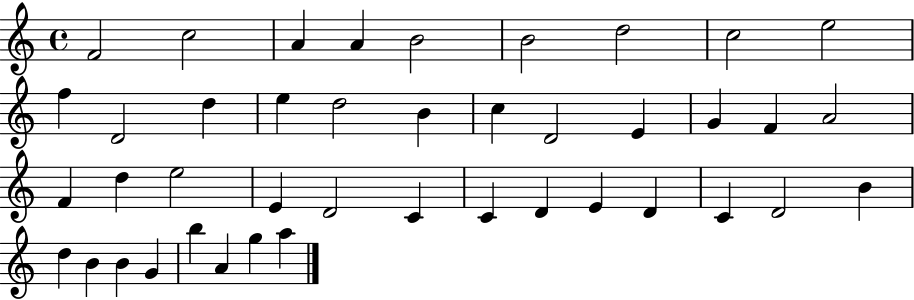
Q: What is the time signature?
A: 4/4